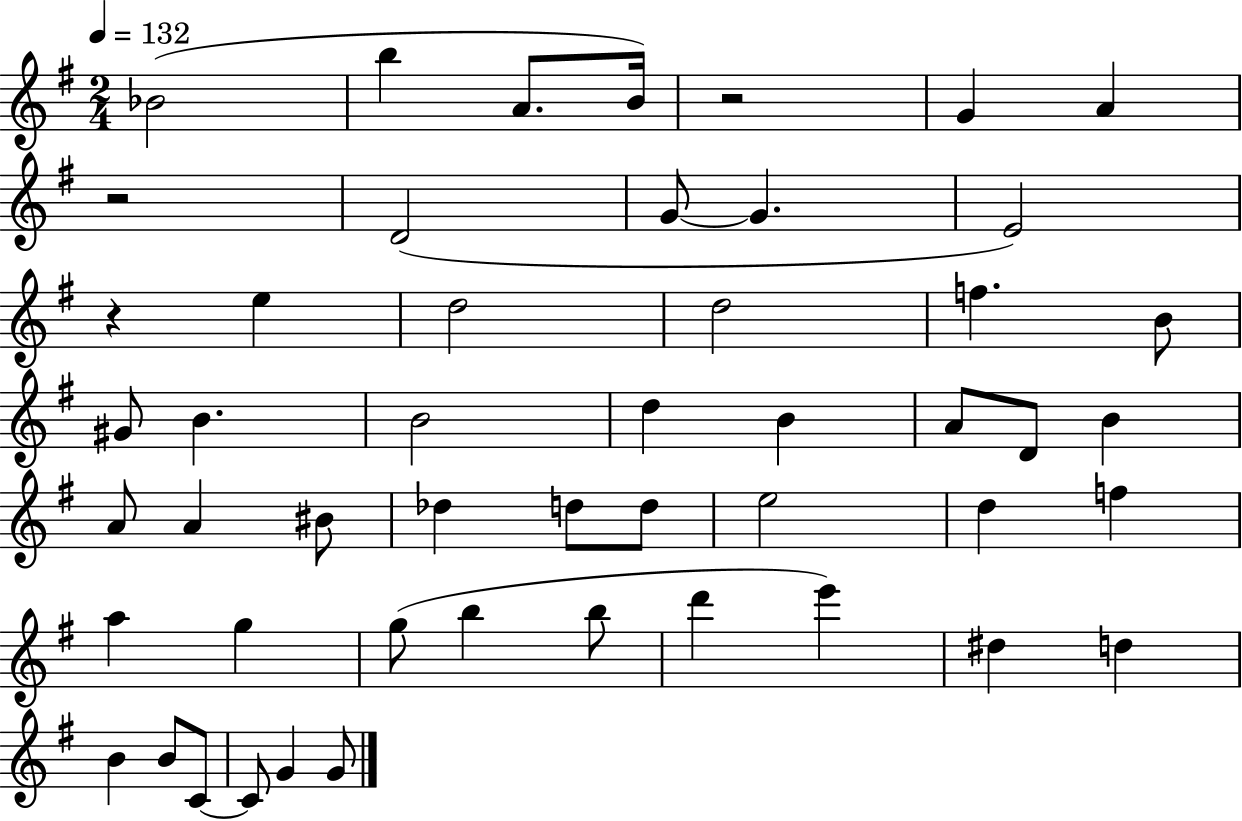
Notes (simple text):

Bb4/h B5/q A4/e. B4/s R/h G4/q A4/q R/h D4/h G4/e G4/q. E4/h R/q E5/q D5/h D5/h F5/q. B4/e G#4/e B4/q. B4/h D5/q B4/q A4/e D4/e B4/q A4/e A4/q B#4/e Db5/q D5/e D5/e E5/h D5/q F5/q A5/q G5/q G5/e B5/q B5/e D6/q E6/q D#5/q D5/q B4/q B4/e C4/e C4/e G4/q G4/e